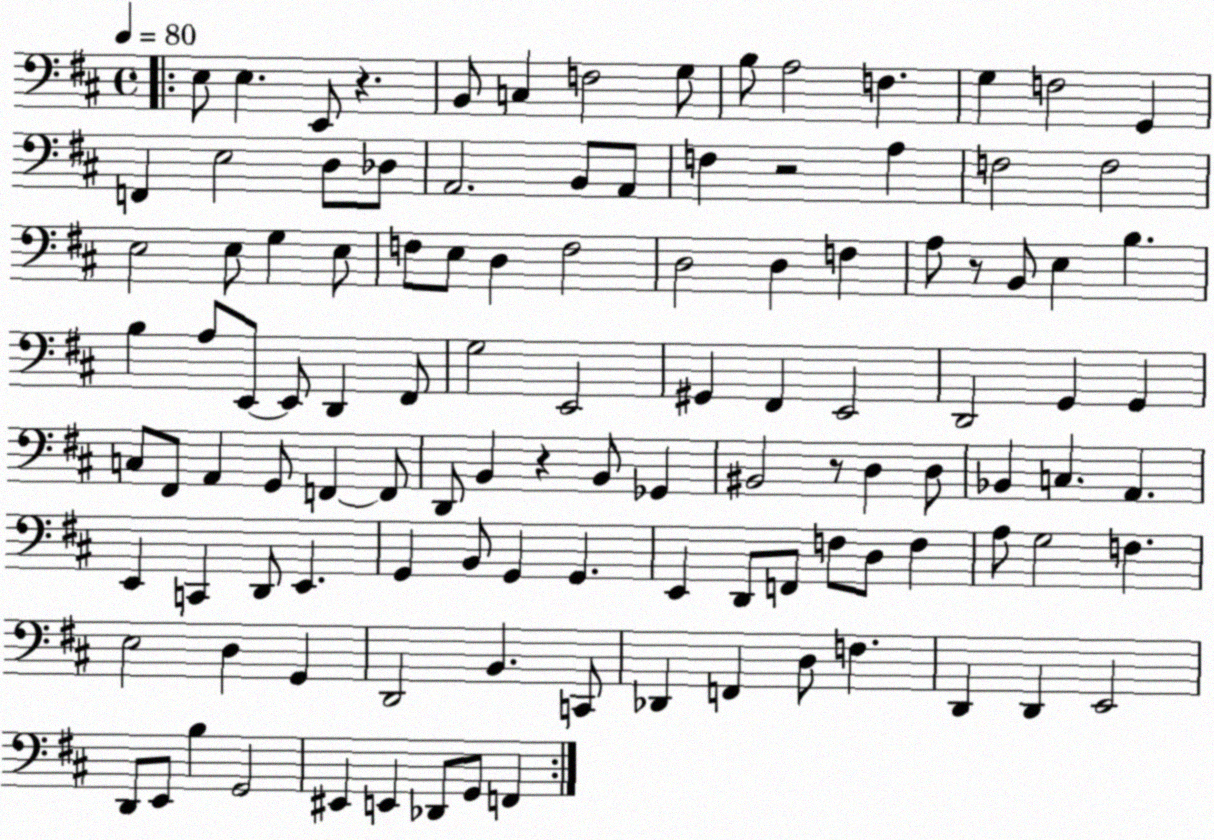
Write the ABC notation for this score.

X:1
T:
M:C
L:1/8
Q:1/4=80
K:D clef=bass
|: E, E,3 E,, z3 | B,, =C,2 =F,4 G, | B, A,4 =F,3 | G,2 =F,4 G,,2 |
=F,,2 E,4 D, _D, | A,,6 B,, A,, | =F,2 z4 A,2 | =F,4 =F,4 |
E,4 E, G,2 E, | =F, E, D,2 =F,4 | D,4 D,2 =F,2 | A, z B,, E,2 B,3 |
B,2 A, E,,- E,, D,,2 F,, | G,4 E,,4 | ^G,,2 F,,2 E,,4 | D,,4 G,,2 G,,2 |
=C, F,, A,,2 G,, =F,,2- =F,, | D,, B,,2 z2 B,, _G,,2 | ^B,,4 z D,2 D, | _B,,2 =C,3 A,,3 |
E,,2 =C,,2 D,, E,,3 | G,,2 B,, G,,2 G,,3 | E,,2 D,, =F,, =F, D, =F,2 | A, G,4 =F,3 |
E,4 D,2 G,,2 | D,,4 B,,3 =C,, | _D,,2 =F,,2 =D, =F,3 | D,,2 D,,2 E,,4 |
D,, E,, B,2 G,,4 | ^E,,2 =E,,2 _D,, G,, =F,,2 :|